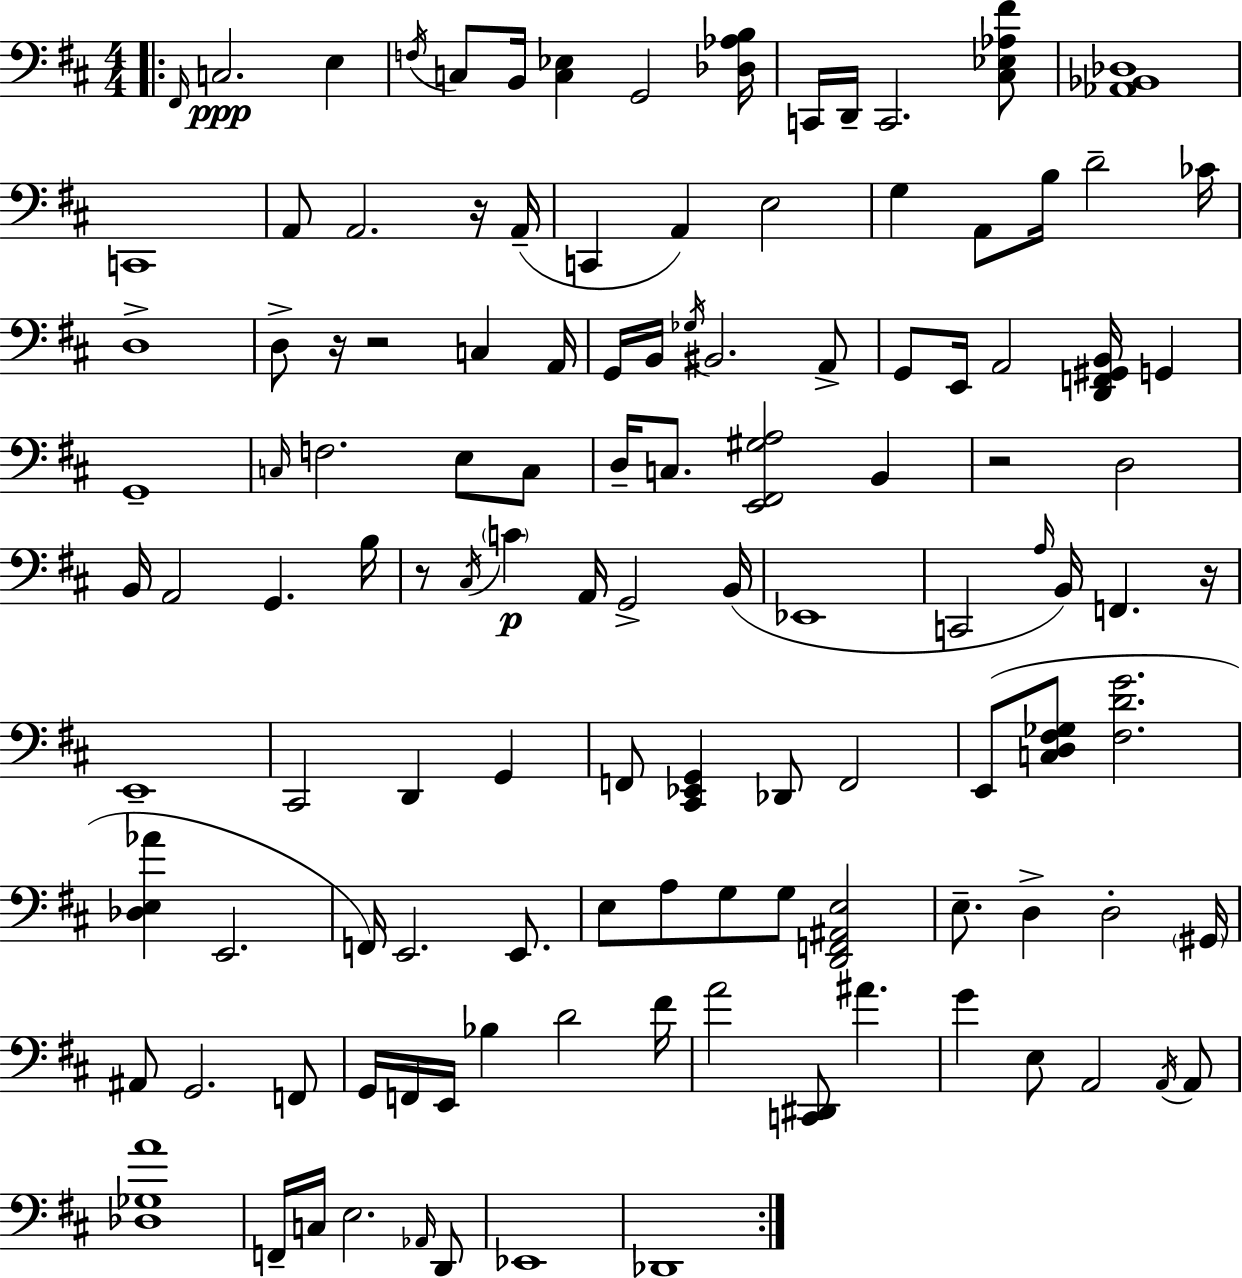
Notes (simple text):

{F#2/s} C3/h. E3/q {F3/s} C3/e B2/s [C3,Eb3]/q G2/h [Db3,Ab3,B3]/s C2/s D2/s C2/h. [C#3,Eb3,Ab3,F#4]/e [Ab2,Bb2,Db3]/w C2/w A2/e A2/h. R/s A2/s C2/q A2/q E3/h G3/q A2/e B3/s D4/h Cb4/s D3/w D3/e R/s R/h C3/q A2/s G2/s B2/s {Gb3/s} B#2/h. A2/e G2/e E2/s A2/h [D2,F2,G#2,B2]/s G2/q G2/w {C3/s} F3/h. E3/e C3/e D3/s C3/e. [E2,F#2,G#3,A3]/h B2/q R/h D3/h B2/s A2/h G2/q. B3/s R/e {C#3/s} C4/q A2/s G2/h B2/s Eb2/w C2/h {A3/s} B2/s F2/q. R/s E2/w C#2/h D2/q G2/q F2/e [C#2,Eb2,G2]/q Db2/e F2/h E2/e [C3,D3,F#3,Gb3]/e [F#3,D4,G4]/h. [Db3,E3,Ab4]/q E2/h. F2/s E2/h. E2/e. E3/e A3/e G3/e G3/e [D2,F2,A#2,E3]/h E3/e. D3/q D3/h G#2/s A#2/e G2/h. F2/e G2/s F2/s E2/s Bb3/q D4/h F#4/s A4/h [C2,D#2]/e A#4/q. G4/q E3/e A2/h {A2/s} A2/e [Db3,Gb3,A4]/w F2/s C3/s E3/h. {Ab2/s} D2/e Eb2/w Db2/w